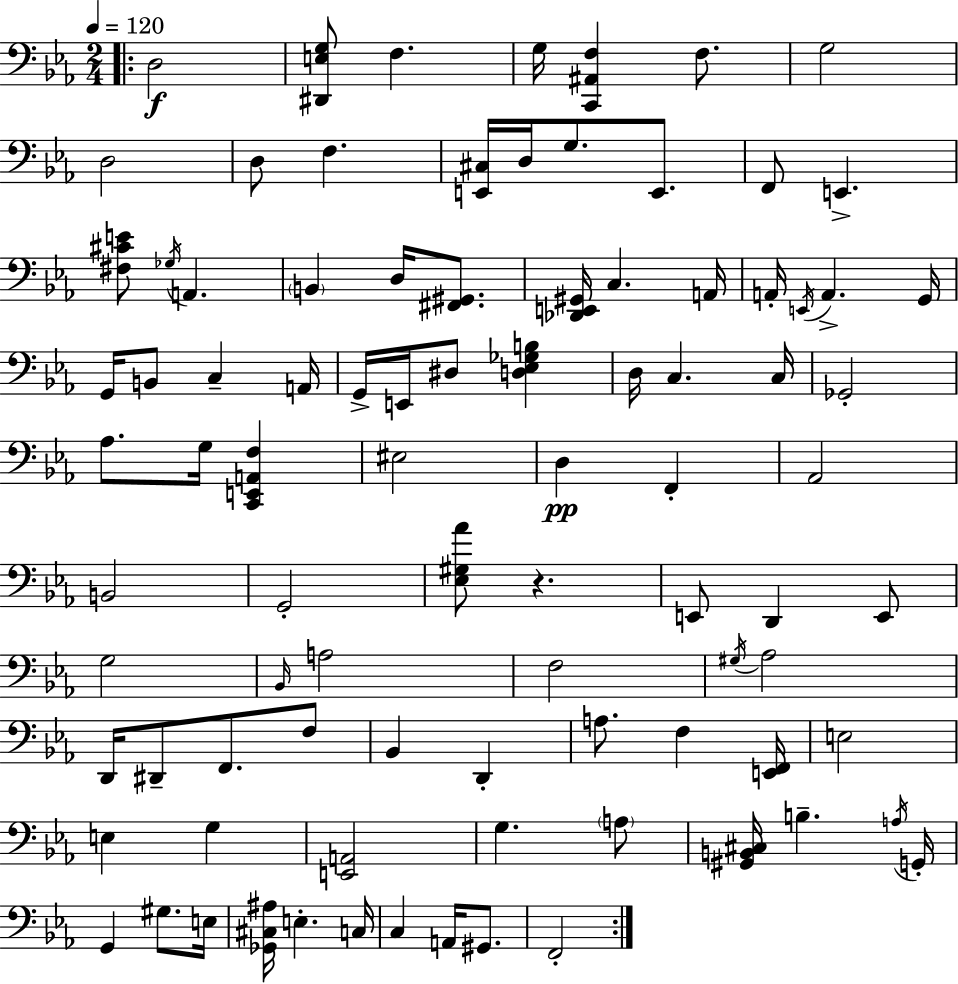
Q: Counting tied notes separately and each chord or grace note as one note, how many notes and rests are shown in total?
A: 90